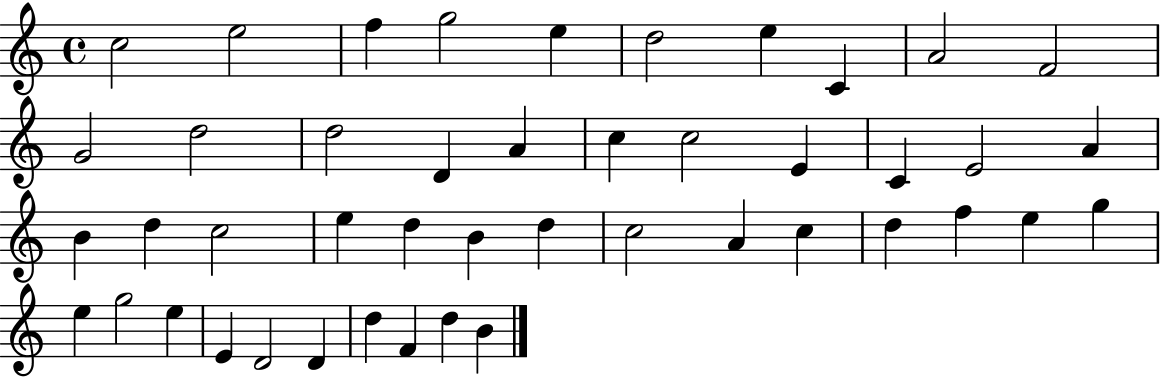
{
  \clef treble
  \time 4/4
  \defaultTimeSignature
  \key c \major
  c''2 e''2 | f''4 g''2 e''4 | d''2 e''4 c'4 | a'2 f'2 | \break g'2 d''2 | d''2 d'4 a'4 | c''4 c''2 e'4 | c'4 e'2 a'4 | \break b'4 d''4 c''2 | e''4 d''4 b'4 d''4 | c''2 a'4 c''4 | d''4 f''4 e''4 g''4 | \break e''4 g''2 e''4 | e'4 d'2 d'4 | d''4 f'4 d''4 b'4 | \bar "|."
}